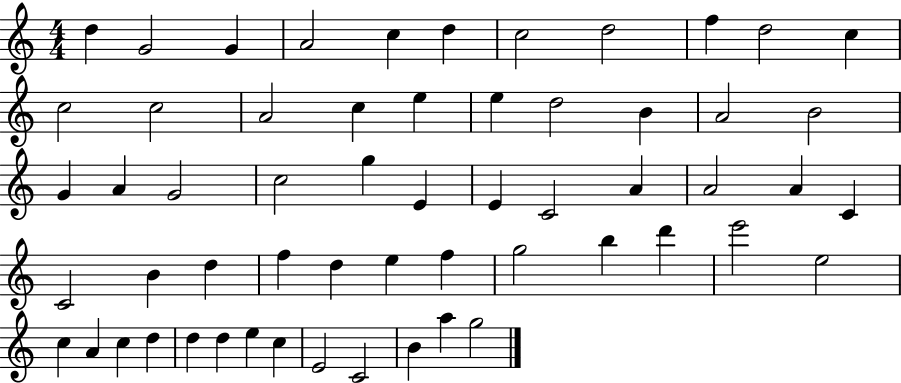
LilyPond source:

{
  \clef treble
  \numericTimeSignature
  \time 4/4
  \key c \major
  d''4 g'2 g'4 | a'2 c''4 d''4 | c''2 d''2 | f''4 d''2 c''4 | \break c''2 c''2 | a'2 c''4 e''4 | e''4 d''2 b'4 | a'2 b'2 | \break g'4 a'4 g'2 | c''2 g''4 e'4 | e'4 c'2 a'4 | a'2 a'4 c'4 | \break c'2 b'4 d''4 | f''4 d''4 e''4 f''4 | g''2 b''4 d'''4 | e'''2 e''2 | \break c''4 a'4 c''4 d''4 | d''4 d''4 e''4 c''4 | e'2 c'2 | b'4 a''4 g''2 | \break \bar "|."
}